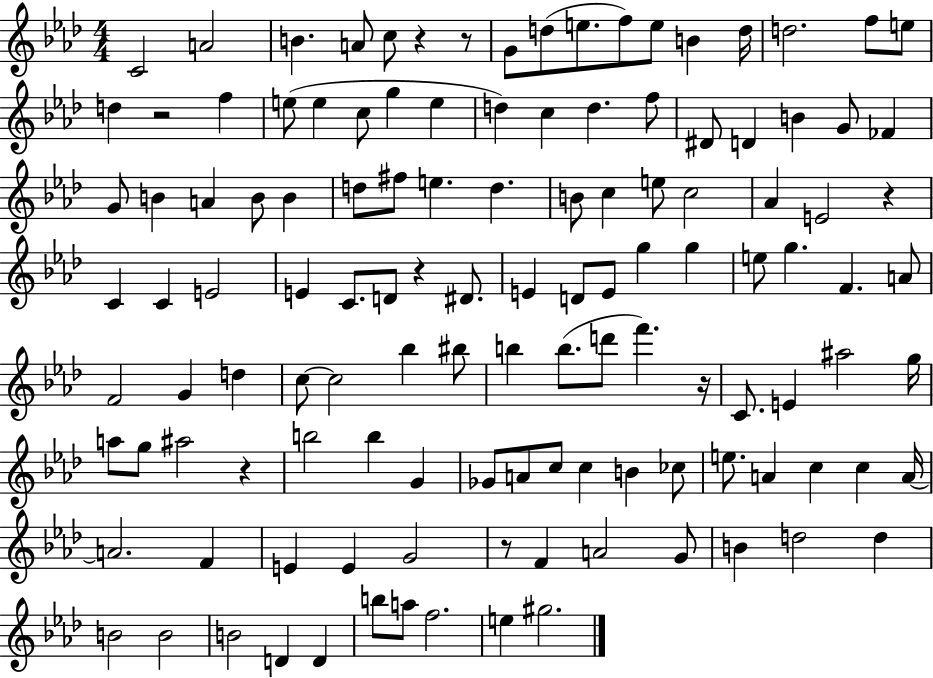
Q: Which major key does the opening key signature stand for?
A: Ab major